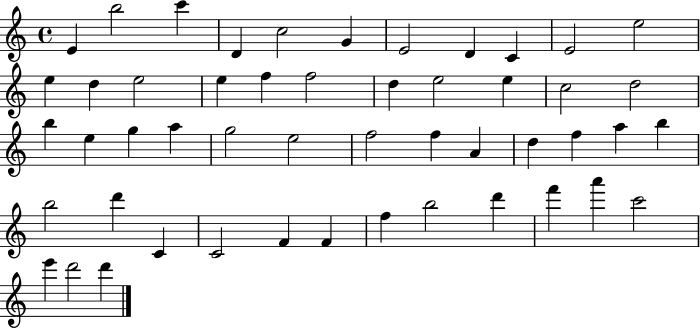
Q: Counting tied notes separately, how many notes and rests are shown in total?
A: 50